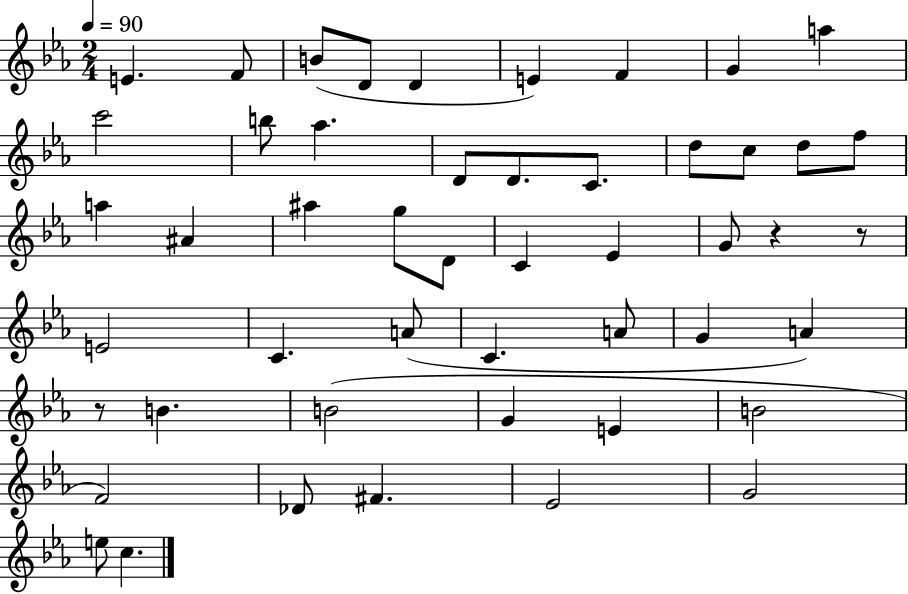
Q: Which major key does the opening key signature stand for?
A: Eb major